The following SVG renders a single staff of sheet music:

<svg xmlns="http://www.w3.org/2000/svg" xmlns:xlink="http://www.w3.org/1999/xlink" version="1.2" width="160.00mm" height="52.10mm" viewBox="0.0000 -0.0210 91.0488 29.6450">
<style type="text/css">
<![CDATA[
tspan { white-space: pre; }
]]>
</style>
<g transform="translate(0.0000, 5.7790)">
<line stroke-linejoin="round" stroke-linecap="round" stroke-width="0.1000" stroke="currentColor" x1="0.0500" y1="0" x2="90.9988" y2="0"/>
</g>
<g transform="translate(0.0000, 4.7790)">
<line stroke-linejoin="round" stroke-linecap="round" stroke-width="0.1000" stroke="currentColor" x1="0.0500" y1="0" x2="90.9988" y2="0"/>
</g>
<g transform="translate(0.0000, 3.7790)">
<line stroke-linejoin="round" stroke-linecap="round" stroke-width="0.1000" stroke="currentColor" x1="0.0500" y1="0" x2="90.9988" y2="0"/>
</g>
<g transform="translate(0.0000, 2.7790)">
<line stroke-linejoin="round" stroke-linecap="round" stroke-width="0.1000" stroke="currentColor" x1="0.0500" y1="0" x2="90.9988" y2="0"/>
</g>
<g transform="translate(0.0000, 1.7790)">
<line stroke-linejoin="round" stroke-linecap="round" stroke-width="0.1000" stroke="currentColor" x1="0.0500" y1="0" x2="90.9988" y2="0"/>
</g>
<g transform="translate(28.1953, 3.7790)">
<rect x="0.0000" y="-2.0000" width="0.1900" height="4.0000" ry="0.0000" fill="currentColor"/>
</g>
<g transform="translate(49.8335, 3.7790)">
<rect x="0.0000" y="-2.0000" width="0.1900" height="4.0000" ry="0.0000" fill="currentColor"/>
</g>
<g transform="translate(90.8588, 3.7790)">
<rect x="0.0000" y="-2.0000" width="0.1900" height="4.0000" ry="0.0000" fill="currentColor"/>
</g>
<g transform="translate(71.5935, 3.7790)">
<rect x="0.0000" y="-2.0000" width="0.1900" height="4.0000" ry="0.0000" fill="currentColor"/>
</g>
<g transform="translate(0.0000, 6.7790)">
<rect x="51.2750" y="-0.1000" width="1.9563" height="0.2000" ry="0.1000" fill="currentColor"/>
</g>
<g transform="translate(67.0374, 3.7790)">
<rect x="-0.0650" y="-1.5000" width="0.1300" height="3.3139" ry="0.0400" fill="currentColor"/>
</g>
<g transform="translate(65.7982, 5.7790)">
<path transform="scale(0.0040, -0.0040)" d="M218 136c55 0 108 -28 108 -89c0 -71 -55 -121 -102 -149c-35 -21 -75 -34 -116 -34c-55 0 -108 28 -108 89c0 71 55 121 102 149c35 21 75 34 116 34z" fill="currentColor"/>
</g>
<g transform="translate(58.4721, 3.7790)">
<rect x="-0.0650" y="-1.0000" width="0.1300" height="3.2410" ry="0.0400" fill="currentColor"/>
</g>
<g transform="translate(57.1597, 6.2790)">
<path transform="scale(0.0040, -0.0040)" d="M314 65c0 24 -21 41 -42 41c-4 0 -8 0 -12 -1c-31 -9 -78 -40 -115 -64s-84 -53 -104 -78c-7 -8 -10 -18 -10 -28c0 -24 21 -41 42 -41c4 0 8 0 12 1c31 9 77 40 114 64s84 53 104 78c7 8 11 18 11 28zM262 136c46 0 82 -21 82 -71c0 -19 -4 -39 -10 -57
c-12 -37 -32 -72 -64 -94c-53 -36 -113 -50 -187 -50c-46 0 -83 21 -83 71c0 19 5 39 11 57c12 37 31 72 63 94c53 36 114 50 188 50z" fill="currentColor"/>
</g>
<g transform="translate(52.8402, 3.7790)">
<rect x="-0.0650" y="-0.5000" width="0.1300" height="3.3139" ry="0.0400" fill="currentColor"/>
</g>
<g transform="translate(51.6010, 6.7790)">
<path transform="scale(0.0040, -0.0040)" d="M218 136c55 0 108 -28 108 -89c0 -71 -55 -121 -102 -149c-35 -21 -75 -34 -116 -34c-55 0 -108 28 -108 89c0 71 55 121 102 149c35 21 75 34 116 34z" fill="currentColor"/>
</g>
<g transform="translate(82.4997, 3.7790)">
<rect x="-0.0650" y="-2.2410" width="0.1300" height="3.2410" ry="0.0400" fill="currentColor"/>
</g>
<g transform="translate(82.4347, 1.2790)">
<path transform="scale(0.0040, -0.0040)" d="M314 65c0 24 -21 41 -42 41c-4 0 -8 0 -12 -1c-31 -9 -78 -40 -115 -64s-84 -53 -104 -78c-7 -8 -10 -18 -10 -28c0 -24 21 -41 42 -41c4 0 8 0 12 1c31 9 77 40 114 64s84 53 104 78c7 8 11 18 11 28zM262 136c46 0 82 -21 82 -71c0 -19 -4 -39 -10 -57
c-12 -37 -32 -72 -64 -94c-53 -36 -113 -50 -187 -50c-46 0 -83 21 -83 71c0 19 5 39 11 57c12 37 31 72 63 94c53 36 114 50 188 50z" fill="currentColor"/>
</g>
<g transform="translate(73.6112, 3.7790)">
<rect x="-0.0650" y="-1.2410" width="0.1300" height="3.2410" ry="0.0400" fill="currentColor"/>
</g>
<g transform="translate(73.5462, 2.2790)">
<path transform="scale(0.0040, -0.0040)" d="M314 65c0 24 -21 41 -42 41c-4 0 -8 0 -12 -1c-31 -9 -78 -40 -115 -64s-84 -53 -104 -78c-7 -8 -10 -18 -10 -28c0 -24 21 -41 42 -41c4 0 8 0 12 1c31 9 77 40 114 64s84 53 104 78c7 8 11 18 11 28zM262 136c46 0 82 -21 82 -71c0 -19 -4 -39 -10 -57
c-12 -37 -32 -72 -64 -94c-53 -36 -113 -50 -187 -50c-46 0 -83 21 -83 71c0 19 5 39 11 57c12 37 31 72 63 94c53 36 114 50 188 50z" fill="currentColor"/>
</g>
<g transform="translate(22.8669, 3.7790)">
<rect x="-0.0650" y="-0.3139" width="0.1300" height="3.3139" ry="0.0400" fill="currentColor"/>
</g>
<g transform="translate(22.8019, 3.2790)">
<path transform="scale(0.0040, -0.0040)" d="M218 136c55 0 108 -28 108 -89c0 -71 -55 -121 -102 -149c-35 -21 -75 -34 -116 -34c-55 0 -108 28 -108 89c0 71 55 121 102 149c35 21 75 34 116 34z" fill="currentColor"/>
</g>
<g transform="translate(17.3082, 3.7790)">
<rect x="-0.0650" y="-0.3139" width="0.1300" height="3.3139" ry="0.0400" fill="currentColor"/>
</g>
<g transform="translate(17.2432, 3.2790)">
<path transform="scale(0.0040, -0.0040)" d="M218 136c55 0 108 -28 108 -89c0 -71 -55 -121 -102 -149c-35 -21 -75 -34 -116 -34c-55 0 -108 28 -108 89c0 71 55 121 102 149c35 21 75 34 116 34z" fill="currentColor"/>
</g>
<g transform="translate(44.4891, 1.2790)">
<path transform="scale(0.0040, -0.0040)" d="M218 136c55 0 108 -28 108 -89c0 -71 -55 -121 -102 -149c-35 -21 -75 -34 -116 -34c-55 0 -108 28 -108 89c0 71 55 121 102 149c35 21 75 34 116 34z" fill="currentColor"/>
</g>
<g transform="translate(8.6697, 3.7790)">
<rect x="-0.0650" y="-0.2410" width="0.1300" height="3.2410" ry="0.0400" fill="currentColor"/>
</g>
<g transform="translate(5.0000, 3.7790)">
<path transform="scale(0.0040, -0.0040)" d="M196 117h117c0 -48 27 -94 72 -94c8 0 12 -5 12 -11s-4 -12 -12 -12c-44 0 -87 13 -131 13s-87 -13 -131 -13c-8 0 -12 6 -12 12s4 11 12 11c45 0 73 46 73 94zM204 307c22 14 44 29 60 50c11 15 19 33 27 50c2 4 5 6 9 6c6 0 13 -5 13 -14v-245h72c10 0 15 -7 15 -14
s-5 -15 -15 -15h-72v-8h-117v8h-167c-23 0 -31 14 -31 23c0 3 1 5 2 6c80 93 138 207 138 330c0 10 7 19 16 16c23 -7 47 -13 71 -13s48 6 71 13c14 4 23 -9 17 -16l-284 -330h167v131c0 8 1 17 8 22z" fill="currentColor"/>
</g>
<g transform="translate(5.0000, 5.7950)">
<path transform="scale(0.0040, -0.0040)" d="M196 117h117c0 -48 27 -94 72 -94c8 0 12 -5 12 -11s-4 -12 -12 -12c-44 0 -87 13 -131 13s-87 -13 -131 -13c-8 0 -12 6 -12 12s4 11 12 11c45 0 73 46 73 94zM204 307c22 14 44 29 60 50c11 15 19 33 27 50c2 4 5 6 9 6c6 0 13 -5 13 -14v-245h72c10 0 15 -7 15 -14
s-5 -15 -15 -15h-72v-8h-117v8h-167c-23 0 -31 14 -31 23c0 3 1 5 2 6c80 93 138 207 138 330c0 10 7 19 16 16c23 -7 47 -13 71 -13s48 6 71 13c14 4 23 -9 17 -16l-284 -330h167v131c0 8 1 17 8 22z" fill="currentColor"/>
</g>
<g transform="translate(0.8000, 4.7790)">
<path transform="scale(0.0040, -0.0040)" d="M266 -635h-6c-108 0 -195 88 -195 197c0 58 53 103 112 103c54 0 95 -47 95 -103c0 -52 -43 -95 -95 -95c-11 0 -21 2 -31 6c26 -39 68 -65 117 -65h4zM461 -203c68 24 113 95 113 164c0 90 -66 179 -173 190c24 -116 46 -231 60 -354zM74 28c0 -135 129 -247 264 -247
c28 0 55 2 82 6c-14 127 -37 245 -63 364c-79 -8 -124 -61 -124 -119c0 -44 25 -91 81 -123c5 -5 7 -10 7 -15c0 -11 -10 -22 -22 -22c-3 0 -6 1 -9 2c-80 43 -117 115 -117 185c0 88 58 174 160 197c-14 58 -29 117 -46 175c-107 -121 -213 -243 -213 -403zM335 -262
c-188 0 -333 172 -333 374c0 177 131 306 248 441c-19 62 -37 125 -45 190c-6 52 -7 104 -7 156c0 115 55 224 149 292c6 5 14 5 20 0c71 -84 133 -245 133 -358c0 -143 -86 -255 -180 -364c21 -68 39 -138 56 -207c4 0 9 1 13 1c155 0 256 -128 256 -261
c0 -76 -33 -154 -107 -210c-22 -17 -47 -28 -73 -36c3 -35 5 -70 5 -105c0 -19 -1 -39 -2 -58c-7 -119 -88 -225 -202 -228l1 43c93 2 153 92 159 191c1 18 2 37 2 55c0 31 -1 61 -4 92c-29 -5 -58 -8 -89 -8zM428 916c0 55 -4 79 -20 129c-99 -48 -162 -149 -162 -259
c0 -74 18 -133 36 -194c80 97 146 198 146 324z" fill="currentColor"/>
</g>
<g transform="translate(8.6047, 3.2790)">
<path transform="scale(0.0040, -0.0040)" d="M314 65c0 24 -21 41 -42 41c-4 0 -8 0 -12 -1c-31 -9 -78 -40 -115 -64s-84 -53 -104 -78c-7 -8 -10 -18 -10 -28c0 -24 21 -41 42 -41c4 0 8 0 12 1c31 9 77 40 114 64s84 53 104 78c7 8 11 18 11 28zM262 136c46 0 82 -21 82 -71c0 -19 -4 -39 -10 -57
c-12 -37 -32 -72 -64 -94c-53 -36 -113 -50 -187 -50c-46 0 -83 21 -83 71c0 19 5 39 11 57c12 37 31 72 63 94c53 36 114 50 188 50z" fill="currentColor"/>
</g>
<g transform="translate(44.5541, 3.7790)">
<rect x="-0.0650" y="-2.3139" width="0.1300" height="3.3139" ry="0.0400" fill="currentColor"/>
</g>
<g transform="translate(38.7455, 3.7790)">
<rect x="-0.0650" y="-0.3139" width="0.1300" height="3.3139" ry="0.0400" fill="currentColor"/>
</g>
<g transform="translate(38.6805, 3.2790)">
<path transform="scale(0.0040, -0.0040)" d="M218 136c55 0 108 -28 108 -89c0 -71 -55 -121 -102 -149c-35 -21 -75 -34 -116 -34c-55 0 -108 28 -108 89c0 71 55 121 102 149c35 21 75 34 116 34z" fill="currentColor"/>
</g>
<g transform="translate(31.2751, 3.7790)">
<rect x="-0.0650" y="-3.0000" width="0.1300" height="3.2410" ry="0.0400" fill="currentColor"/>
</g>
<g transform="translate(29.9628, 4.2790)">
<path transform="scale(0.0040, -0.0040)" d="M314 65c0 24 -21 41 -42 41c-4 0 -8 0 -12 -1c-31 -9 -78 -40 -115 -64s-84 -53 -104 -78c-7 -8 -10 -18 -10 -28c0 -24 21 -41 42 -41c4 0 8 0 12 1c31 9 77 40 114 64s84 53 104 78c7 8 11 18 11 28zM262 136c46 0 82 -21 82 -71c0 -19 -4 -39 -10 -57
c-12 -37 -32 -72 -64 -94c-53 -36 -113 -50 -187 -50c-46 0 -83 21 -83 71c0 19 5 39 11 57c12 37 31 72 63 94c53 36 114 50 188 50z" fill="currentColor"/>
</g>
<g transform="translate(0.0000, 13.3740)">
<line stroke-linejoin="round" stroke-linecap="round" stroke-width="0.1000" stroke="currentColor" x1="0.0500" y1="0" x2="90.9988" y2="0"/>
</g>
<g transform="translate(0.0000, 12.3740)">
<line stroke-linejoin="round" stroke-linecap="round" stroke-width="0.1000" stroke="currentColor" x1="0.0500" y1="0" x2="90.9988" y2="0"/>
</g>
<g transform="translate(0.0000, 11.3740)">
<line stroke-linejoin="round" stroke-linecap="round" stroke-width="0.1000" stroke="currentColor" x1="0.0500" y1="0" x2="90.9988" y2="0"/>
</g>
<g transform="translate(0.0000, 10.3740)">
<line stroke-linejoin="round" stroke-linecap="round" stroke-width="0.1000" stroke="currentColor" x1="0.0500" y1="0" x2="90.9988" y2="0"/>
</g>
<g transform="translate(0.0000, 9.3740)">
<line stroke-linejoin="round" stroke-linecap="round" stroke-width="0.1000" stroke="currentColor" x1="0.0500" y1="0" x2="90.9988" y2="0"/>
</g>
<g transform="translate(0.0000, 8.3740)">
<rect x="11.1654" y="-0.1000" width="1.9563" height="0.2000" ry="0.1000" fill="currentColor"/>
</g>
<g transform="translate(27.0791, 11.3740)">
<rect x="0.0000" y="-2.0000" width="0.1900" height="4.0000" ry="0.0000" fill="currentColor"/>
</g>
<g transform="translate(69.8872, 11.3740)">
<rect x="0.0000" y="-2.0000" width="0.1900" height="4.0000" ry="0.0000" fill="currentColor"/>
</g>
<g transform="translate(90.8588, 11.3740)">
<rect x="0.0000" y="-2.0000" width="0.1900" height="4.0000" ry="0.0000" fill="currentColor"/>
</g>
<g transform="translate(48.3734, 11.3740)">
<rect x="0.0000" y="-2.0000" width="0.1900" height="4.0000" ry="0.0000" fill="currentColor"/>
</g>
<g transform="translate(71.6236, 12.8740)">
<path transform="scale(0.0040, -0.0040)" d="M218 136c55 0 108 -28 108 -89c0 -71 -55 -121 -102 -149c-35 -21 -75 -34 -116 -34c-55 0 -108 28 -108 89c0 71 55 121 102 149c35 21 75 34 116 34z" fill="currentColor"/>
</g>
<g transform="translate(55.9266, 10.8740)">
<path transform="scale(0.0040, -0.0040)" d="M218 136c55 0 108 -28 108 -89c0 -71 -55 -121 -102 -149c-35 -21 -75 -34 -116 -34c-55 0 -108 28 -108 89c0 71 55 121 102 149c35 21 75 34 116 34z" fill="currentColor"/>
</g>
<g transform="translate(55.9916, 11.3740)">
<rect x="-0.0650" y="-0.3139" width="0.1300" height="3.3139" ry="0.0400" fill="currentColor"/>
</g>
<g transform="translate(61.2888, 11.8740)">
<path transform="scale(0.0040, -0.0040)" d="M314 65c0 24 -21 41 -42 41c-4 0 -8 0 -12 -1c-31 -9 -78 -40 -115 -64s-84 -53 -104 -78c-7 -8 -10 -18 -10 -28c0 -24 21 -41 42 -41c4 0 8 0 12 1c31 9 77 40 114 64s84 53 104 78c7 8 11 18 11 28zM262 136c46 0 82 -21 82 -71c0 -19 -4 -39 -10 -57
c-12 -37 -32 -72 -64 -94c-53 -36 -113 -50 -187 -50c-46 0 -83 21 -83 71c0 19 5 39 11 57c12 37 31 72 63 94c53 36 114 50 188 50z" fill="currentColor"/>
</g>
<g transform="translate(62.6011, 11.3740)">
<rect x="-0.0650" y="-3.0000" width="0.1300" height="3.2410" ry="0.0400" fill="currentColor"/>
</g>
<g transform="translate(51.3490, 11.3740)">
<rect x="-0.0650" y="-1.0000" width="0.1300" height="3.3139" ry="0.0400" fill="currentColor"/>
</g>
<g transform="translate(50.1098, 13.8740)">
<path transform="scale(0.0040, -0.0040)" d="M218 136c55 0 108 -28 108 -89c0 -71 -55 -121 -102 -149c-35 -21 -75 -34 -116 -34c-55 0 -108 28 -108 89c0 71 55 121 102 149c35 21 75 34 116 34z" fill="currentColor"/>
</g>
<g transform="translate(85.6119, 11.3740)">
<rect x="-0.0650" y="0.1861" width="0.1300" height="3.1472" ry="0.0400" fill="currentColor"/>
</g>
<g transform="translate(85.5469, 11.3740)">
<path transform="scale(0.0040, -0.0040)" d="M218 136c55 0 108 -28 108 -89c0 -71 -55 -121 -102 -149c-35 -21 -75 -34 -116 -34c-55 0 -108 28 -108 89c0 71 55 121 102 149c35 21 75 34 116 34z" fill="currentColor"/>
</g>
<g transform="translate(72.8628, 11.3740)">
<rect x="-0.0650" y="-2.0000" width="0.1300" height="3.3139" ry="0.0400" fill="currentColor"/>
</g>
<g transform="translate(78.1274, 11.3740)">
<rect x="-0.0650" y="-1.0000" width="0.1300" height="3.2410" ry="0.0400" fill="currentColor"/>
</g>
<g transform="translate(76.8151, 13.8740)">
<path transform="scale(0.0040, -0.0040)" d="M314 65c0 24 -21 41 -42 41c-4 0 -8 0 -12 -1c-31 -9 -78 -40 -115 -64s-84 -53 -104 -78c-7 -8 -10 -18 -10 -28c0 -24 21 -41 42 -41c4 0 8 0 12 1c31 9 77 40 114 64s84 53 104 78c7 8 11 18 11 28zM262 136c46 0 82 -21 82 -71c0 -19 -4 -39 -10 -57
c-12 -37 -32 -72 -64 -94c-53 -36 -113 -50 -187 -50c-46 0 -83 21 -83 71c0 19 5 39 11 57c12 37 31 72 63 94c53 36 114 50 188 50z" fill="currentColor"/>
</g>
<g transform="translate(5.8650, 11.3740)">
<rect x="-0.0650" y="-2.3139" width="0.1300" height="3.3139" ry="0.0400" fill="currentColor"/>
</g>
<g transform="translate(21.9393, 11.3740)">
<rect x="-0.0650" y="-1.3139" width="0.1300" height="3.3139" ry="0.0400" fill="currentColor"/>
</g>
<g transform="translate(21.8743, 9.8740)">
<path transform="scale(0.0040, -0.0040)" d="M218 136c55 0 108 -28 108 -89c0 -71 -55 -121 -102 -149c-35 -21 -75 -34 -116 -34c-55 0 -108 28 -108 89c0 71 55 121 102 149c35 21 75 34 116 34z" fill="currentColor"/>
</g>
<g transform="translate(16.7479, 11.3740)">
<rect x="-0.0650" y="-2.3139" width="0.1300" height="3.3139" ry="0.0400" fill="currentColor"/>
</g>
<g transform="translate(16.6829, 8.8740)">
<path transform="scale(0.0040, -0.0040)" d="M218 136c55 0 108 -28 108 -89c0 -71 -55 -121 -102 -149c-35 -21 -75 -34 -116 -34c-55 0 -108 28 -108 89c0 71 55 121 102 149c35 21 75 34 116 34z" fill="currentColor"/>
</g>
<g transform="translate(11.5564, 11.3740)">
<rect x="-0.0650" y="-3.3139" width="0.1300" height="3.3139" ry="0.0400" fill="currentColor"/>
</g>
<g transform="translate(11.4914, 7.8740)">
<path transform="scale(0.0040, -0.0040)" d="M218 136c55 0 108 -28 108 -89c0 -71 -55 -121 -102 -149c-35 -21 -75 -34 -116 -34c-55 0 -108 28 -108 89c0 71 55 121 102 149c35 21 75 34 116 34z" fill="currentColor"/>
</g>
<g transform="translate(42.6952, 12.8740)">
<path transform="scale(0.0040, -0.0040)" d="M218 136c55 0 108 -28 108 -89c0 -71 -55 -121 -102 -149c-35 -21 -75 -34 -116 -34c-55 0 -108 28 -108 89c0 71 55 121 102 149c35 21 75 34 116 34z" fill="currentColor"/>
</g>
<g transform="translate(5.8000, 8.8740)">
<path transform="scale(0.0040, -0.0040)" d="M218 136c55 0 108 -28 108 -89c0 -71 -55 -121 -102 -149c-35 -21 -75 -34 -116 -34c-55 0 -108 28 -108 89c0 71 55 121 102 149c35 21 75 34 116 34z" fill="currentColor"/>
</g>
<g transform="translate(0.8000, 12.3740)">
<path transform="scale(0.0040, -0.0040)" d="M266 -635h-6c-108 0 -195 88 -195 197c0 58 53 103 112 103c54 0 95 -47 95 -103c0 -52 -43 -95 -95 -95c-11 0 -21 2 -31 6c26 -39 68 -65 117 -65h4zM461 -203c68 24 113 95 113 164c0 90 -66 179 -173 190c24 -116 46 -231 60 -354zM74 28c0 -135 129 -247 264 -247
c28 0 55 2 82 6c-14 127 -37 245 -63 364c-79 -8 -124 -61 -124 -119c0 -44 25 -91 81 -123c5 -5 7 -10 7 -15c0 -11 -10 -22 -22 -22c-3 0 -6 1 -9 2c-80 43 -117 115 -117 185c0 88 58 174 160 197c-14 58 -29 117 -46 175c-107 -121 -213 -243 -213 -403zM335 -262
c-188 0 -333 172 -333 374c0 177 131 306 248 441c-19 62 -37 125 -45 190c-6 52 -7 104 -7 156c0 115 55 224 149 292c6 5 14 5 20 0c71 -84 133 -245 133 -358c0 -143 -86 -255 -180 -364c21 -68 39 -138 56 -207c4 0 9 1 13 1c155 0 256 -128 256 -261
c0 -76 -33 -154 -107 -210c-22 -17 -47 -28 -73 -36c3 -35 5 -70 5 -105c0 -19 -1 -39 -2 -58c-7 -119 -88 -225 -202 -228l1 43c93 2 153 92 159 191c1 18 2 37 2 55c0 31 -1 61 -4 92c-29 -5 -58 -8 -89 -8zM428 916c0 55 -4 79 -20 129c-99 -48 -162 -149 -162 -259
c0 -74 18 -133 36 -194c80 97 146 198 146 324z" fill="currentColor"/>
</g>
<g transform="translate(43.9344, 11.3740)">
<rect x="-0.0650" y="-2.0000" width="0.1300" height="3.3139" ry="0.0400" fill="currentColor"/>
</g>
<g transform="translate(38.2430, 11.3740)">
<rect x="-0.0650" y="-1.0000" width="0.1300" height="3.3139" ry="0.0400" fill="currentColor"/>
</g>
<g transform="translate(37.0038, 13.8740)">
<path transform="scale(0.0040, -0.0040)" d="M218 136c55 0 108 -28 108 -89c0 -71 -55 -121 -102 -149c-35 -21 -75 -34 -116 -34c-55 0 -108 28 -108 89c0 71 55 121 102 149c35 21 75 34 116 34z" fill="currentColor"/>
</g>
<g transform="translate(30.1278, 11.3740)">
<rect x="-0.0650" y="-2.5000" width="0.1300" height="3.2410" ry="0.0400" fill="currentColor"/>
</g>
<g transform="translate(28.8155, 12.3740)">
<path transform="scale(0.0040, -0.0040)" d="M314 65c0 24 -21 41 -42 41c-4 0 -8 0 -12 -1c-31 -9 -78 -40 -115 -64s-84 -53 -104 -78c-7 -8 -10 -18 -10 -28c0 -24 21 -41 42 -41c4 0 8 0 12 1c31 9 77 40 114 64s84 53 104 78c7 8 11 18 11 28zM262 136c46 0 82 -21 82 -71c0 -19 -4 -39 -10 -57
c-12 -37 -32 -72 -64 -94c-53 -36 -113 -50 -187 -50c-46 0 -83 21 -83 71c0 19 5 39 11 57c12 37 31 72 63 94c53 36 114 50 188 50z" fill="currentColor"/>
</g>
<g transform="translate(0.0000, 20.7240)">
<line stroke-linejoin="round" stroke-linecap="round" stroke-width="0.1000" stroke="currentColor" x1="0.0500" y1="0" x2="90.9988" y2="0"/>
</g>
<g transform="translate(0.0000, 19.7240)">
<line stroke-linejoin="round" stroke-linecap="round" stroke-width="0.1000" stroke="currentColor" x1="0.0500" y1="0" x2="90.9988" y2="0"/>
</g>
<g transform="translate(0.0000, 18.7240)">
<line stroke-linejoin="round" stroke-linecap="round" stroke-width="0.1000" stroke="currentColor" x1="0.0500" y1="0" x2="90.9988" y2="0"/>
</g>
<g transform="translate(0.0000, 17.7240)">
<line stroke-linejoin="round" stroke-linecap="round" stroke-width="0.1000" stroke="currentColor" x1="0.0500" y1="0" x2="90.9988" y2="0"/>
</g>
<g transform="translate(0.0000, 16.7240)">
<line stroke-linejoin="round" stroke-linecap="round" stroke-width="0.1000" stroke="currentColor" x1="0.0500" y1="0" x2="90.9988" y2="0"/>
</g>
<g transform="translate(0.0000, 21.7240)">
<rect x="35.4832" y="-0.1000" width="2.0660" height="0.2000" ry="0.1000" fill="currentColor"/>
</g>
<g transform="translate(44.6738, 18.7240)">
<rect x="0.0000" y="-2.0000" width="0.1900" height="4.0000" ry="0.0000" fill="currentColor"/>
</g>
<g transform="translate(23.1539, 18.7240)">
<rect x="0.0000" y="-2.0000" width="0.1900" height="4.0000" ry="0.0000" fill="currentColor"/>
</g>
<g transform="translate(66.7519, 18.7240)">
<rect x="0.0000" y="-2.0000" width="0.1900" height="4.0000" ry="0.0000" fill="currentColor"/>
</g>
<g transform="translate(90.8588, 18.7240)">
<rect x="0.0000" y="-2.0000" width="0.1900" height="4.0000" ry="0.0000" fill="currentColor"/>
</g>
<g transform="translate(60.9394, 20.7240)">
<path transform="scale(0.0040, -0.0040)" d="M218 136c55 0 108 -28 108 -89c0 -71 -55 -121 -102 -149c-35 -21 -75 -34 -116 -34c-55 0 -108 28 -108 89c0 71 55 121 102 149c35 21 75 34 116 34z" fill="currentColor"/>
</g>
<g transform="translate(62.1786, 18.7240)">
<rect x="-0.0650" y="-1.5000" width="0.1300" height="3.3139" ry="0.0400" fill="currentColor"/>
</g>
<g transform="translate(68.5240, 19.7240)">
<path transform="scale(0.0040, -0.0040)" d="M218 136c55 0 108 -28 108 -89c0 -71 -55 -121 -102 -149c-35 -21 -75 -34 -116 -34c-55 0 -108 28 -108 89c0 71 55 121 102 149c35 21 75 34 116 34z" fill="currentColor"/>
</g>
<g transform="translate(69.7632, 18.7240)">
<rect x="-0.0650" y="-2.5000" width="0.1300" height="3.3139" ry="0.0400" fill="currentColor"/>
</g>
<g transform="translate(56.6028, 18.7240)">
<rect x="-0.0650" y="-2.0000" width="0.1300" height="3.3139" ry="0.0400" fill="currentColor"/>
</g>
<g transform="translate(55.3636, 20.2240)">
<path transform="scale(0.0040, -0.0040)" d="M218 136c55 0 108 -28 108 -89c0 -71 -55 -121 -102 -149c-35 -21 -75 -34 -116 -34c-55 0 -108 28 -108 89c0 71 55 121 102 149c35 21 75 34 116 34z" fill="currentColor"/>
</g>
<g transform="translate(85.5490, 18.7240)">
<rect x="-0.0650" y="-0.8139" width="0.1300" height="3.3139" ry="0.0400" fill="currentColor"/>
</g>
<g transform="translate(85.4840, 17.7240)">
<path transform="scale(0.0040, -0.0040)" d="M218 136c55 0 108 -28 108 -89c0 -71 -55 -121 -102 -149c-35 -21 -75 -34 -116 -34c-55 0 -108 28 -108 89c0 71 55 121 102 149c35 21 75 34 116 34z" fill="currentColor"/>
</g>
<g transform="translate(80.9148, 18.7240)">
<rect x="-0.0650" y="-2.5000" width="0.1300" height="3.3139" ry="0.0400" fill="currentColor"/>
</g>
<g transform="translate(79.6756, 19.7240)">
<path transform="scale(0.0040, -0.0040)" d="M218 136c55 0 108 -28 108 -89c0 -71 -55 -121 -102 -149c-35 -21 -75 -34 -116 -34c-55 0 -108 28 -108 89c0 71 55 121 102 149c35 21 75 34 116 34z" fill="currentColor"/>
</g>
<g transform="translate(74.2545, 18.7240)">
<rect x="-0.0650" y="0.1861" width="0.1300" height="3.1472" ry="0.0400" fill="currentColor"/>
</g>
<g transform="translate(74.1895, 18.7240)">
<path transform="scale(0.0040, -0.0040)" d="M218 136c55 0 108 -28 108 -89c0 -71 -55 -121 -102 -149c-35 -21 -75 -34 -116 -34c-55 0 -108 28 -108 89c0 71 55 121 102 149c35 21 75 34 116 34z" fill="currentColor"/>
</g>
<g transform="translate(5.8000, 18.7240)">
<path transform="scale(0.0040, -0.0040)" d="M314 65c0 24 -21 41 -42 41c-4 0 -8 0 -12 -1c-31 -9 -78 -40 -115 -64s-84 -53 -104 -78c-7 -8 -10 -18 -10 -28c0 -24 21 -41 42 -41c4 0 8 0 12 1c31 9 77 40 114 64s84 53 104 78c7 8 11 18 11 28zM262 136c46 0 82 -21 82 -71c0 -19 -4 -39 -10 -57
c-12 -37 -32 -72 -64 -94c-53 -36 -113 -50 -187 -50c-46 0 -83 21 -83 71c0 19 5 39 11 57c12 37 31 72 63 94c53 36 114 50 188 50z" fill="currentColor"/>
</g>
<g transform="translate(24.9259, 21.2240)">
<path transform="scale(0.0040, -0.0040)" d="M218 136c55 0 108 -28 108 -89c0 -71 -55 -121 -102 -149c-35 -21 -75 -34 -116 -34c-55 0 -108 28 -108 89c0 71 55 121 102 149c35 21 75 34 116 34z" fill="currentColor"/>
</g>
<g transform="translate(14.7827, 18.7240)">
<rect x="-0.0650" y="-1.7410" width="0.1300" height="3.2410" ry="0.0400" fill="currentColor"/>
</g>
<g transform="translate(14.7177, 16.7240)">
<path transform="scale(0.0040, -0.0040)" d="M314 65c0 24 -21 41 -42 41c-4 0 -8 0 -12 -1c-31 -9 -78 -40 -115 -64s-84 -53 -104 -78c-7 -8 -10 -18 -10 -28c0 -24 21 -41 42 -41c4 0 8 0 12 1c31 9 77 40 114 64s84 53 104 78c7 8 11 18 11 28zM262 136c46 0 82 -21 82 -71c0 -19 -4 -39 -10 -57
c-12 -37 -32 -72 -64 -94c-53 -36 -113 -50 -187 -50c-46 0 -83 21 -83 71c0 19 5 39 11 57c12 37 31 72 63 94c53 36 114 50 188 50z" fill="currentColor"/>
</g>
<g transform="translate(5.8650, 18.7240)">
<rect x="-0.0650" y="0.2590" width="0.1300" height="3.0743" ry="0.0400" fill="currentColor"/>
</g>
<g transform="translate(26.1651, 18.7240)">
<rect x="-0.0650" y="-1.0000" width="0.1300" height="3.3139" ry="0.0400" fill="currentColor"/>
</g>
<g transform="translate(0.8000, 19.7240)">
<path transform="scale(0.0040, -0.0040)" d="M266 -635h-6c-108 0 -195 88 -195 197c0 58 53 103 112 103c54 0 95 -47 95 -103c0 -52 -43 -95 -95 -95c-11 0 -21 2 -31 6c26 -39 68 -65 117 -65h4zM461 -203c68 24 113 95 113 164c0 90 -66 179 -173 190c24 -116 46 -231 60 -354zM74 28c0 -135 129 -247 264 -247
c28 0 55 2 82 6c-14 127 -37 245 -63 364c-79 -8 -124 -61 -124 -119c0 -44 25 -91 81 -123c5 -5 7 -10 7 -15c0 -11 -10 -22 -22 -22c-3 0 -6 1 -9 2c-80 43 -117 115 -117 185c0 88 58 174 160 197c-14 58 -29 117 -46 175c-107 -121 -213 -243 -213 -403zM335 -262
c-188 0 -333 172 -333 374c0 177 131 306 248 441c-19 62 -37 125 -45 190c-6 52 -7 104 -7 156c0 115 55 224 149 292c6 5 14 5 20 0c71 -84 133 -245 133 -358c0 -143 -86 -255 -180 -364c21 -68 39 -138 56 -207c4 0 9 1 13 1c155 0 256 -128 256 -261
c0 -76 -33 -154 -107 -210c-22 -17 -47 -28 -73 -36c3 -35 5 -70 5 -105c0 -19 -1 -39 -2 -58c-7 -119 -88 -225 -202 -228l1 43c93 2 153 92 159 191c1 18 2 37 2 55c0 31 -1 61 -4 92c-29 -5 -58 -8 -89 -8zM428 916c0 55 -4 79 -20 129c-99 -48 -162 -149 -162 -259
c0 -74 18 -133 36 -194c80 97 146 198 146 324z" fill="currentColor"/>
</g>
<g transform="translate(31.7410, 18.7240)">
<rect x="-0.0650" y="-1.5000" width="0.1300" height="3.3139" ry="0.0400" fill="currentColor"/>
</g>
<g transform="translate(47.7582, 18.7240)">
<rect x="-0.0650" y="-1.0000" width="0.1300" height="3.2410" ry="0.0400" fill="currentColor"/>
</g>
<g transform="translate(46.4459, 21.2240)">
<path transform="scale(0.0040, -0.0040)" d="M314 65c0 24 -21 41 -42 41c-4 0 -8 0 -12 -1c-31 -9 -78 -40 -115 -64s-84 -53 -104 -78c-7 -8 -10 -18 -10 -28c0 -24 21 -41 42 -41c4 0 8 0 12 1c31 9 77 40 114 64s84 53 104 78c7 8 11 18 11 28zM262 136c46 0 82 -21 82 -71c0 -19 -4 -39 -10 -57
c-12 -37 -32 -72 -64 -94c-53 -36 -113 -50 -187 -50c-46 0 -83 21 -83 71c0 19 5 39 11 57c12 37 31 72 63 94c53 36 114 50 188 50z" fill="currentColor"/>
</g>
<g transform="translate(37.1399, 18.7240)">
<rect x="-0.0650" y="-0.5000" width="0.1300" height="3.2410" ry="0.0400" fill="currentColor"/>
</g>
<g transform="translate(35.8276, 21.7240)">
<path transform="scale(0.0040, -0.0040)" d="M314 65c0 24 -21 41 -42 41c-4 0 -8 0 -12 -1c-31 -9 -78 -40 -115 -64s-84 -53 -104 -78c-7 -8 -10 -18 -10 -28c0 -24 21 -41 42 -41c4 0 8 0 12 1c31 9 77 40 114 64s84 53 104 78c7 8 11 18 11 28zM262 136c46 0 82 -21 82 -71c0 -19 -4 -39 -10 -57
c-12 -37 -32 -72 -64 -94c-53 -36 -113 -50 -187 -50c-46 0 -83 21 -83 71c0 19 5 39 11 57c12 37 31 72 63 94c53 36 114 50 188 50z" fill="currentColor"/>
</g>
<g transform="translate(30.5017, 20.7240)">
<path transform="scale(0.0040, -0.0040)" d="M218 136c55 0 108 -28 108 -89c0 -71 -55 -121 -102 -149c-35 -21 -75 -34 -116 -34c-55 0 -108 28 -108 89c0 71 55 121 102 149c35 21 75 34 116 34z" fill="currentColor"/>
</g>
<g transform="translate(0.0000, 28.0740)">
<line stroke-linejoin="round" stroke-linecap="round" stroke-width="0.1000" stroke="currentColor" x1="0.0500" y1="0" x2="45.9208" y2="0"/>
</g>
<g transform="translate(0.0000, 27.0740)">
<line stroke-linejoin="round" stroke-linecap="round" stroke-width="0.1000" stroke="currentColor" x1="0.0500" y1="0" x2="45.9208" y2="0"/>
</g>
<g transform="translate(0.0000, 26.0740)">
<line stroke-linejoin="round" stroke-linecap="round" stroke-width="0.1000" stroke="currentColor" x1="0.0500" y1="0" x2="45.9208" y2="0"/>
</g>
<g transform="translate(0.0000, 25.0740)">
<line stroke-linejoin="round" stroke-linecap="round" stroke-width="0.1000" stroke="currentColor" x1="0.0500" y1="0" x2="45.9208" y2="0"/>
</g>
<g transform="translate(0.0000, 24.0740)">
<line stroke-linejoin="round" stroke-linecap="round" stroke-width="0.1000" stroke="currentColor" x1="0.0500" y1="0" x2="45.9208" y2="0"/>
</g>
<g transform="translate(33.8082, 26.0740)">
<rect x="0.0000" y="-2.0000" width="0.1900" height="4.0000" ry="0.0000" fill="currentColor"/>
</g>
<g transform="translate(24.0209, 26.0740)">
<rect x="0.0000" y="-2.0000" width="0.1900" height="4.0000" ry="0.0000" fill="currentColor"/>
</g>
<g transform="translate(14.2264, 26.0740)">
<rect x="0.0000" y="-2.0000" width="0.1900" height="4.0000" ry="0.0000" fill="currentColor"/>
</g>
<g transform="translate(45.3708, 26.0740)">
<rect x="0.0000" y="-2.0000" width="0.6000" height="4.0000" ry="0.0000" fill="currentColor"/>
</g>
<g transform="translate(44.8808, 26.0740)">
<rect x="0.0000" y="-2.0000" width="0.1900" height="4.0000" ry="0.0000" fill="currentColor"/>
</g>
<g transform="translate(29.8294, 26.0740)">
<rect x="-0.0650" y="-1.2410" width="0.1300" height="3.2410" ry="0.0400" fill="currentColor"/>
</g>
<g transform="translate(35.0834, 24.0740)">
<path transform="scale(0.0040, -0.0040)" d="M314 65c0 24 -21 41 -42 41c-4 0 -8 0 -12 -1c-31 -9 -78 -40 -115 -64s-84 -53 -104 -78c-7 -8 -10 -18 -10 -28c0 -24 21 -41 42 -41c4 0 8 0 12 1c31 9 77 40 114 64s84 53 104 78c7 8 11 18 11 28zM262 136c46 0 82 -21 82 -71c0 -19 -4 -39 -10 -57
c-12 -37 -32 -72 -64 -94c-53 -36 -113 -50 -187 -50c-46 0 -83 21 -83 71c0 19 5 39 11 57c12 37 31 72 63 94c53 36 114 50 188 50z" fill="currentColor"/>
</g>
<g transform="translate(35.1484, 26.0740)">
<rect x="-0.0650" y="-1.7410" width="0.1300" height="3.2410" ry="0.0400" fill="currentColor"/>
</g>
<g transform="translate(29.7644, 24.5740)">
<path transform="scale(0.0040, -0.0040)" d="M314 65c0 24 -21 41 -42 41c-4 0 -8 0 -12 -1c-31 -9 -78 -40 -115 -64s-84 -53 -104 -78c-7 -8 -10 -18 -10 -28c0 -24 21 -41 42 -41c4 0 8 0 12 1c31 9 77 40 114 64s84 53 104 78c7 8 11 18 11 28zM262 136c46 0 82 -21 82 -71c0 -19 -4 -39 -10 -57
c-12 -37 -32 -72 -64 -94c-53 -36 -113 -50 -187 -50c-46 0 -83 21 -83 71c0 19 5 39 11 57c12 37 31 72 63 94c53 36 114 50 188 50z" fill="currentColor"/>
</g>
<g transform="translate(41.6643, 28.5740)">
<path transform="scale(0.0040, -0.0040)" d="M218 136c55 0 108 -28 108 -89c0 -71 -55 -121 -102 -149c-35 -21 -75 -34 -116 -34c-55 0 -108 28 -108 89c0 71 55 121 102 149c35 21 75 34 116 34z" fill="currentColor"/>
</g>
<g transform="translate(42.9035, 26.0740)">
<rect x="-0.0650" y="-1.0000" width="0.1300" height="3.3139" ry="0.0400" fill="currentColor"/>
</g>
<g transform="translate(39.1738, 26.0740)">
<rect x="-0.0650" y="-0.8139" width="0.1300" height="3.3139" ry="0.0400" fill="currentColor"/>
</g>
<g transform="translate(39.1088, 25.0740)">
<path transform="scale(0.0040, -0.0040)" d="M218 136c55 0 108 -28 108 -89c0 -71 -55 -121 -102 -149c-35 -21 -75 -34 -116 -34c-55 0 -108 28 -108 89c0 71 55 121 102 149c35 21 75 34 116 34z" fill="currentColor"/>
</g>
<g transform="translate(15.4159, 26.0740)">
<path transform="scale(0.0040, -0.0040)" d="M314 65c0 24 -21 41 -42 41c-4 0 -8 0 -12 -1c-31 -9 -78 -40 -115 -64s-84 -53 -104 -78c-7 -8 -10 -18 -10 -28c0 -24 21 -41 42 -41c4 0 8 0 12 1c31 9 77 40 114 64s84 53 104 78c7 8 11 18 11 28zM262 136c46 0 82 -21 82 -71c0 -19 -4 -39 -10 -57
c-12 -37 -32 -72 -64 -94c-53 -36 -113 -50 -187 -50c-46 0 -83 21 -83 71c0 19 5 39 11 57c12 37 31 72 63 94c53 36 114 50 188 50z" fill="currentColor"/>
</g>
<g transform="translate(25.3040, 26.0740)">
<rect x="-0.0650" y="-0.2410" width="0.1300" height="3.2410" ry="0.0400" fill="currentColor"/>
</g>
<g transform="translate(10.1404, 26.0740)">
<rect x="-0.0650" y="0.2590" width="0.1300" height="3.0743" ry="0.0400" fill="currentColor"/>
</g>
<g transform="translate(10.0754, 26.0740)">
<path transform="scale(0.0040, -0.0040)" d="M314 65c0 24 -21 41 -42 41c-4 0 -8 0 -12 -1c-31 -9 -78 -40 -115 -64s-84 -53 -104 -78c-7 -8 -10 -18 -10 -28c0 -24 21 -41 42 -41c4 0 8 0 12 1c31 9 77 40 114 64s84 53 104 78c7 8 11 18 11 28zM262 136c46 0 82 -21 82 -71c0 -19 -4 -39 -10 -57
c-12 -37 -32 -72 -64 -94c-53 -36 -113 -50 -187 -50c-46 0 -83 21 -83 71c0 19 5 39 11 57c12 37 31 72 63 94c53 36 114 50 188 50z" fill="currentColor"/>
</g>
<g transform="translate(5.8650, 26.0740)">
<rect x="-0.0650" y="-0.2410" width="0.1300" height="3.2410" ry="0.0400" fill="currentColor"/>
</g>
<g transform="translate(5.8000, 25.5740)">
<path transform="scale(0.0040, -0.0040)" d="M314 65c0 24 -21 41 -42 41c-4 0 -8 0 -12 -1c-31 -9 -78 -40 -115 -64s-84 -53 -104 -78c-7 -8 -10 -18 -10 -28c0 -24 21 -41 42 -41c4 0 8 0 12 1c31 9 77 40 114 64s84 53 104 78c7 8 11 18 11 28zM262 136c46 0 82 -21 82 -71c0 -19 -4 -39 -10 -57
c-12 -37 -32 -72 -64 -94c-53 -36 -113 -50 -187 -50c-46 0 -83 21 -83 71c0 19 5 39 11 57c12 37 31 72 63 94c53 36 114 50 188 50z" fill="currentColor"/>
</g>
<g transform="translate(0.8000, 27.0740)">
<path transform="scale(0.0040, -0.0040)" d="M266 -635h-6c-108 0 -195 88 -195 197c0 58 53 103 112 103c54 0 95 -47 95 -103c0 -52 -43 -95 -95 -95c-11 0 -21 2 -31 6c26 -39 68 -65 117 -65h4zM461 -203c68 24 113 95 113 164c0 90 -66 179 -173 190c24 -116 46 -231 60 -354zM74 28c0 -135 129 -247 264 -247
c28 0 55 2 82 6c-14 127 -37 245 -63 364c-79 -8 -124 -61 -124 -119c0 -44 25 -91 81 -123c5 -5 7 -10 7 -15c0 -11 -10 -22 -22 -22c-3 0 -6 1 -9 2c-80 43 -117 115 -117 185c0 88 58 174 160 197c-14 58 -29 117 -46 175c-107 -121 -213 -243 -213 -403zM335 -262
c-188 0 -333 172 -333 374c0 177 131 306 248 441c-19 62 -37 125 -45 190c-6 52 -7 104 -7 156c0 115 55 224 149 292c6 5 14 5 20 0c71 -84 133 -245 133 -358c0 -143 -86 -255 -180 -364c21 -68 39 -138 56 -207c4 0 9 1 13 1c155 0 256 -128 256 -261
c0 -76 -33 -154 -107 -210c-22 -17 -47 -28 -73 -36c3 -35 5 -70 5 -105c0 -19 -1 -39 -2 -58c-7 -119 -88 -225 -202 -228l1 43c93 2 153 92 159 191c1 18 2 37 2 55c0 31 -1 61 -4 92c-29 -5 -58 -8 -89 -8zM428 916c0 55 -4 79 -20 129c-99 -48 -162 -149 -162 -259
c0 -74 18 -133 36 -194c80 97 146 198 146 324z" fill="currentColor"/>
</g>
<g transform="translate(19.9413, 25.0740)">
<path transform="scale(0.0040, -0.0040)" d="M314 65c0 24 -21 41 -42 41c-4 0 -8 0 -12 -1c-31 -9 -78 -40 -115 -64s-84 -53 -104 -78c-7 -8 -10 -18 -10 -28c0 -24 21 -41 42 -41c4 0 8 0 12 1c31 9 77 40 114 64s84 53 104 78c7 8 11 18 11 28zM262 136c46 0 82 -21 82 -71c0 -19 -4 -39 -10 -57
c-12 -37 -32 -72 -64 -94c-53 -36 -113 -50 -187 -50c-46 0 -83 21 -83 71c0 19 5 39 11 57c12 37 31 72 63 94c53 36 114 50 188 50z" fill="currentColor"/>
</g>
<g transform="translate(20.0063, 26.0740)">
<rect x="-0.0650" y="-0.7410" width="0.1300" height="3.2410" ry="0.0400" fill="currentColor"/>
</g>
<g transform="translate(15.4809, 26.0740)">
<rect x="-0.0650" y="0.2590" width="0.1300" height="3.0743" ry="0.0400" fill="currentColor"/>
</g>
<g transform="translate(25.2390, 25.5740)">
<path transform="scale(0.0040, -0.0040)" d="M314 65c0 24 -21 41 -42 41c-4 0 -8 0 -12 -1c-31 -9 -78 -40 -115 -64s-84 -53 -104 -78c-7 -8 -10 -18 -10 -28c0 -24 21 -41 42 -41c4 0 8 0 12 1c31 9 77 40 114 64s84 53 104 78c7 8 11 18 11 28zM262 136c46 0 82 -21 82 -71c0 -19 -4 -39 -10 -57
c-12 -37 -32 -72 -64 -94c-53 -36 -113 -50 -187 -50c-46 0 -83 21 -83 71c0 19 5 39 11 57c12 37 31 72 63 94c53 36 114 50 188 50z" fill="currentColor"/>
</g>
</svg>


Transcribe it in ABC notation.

X:1
T:
M:4/4
L:1/8
K:C
c4 c2 c2 | A4 c2 g2 | C2 D4 E2 | e4 g4 |
g2 b2 g2 e2 | G4 D2 F2 | D2 c2 A4 | F2 D4 B2 |
B4 f4 | D2 E2 C4 | D4 F2 E2 | G2 B2 G2 d2 |
c4 B4 | B4 d4 | c4 e4 | f4 d2 D2 |]